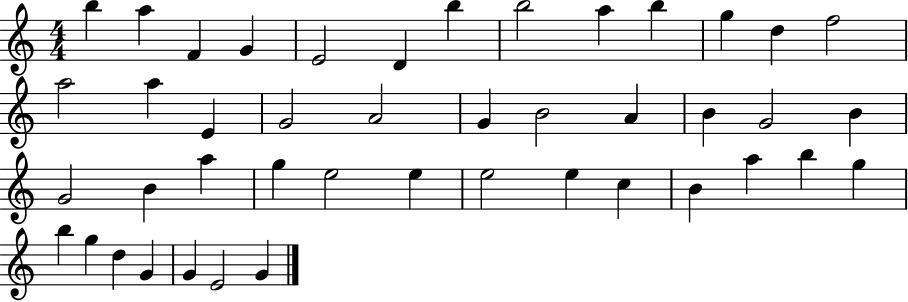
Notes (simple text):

B5/q A5/q F4/q G4/q E4/h D4/q B5/q B5/h A5/q B5/q G5/q D5/q F5/h A5/h A5/q E4/q G4/h A4/h G4/q B4/h A4/q B4/q G4/h B4/q G4/h B4/q A5/q G5/q E5/h E5/q E5/h E5/q C5/q B4/q A5/q B5/q G5/q B5/q G5/q D5/q G4/q G4/q E4/h G4/q